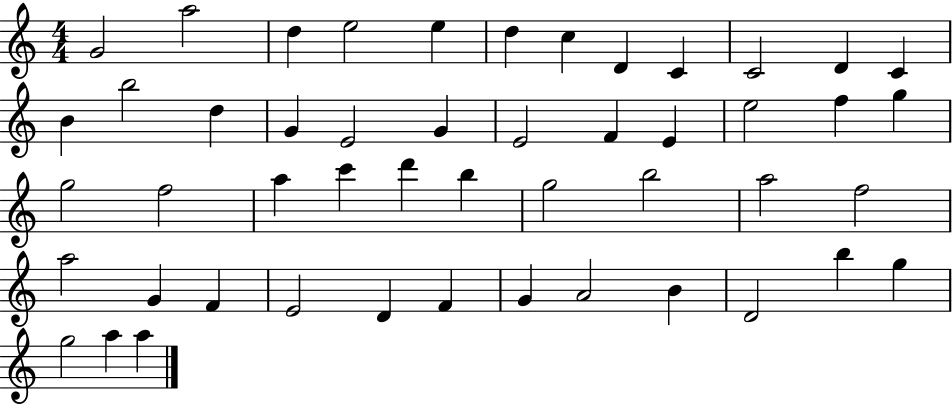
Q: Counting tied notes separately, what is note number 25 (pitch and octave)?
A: G5